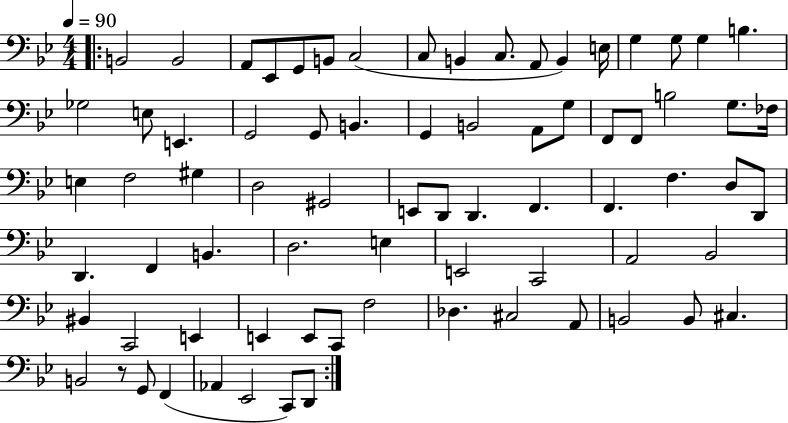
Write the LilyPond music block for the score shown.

{
  \clef bass
  \numericTimeSignature
  \time 4/4
  \key bes \major
  \tempo 4 = 90
  \repeat volta 2 { \bar ".|:" b,2 b,2 | a,8 ees,8 g,8 b,8 c2( | c8 b,4 c8. a,8 b,4) e16 | g4 g8 g4 b4. | \break ges2 e8 e,4. | g,2 g,8 b,4. | g,4 b,2 a,8 g8 | f,8 f,8 b2 g8. fes16 | \break e4 f2 gis4 | d2 gis,2 | e,8 d,8 d,4. f,4. | f,4. f4. d8 d,8 | \break d,4. f,4 b,4. | d2. e4 | e,2 c,2 | a,2 bes,2 | \break bis,4 c,2 e,4 | e,4 e,8 c,8 f2 | des4. cis2 a,8 | b,2 b,8 cis4. | \break b,2 r8 g,8 f,4( | aes,4 ees,2 c,8) d,8 | }
}